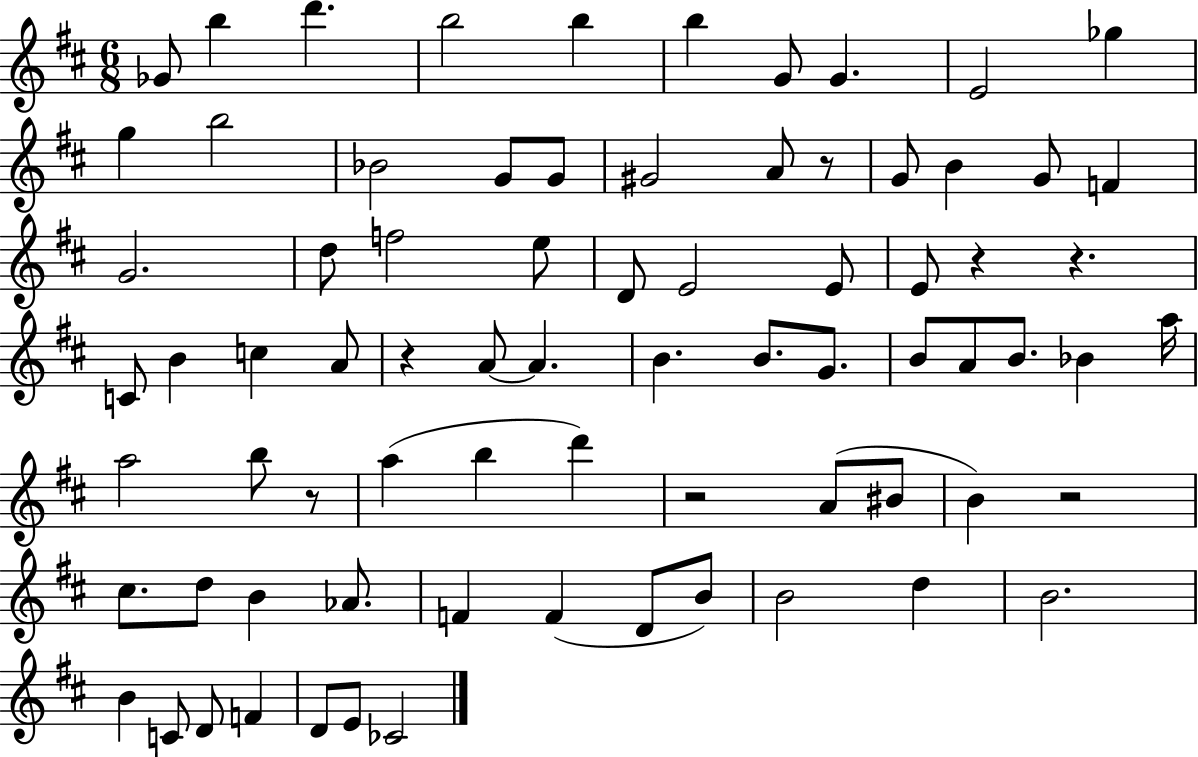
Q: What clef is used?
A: treble